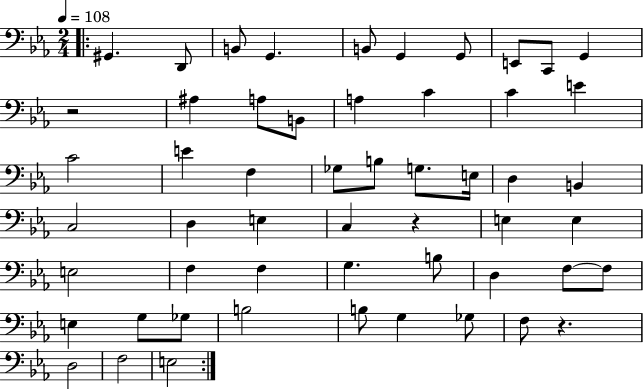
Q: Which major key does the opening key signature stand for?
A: Eb major